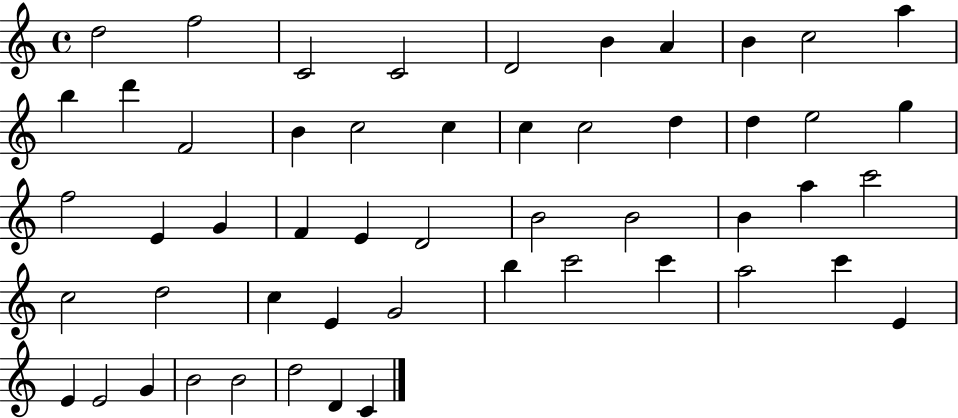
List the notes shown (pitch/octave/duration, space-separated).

D5/h F5/h C4/h C4/h D4/h B4/q A4/q B4/q C5/h A5/q B5/q D6/q F4/h B4/q C5/h C5/q C5/q C5/h D5/q D5/q E5/h G5/q F5/h E4/q G4/q F4/q E4/q D4/h B4/h B4/h B4/q A5/q C6/h C5/h D5/h C5/q E4/q G4/h B5/q C6/h C6/q A5/h C6/q E4/q E4/q E4/h G4/q B4/h B4/h D5/h D4/q C4/q